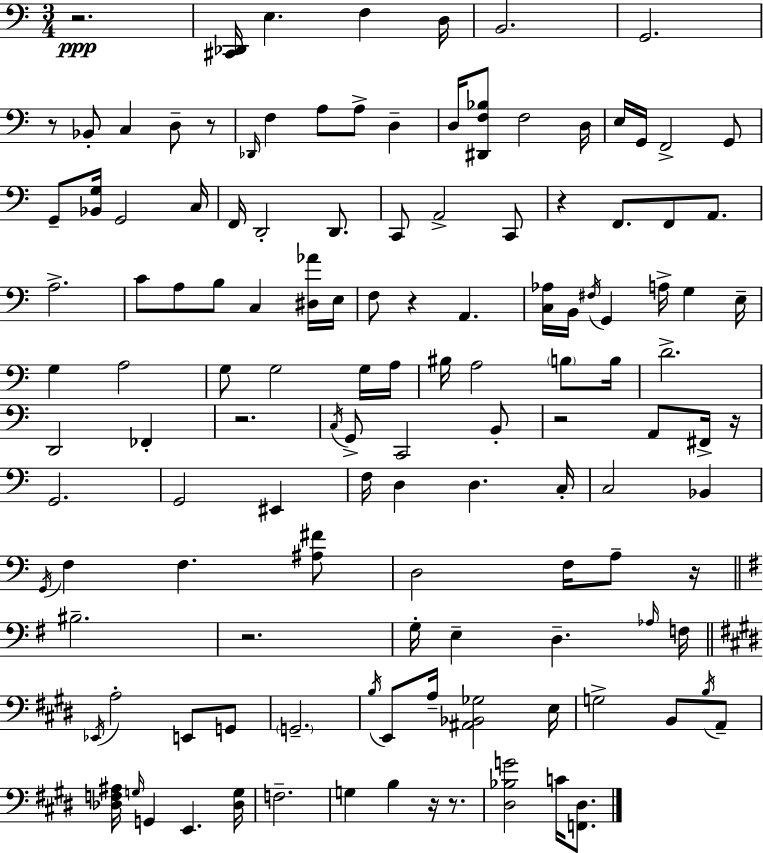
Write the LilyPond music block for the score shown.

{
  \clef bass
  \numericTimeSignature
  \time 3/4
  \key c \major
  r2.\ppp | <cis, des,>16 e4. f4 d16 | b,2. | g,2. | \break r8 bes,8-. c4 d8-- r8 | \grace { des,16 } f4 a8 a8-> d4-- | d16 <dis, f bes>8 f2 d16 | e16 g,16 f,2-> g,8 | \break g,8-- <bes, g>16 g,2 c16 | f,16 d,2-. d,8. | c,8 a,2-> c,8 | r4 f,8. f,8 a,8. | \break a2.-> | c'8 a8 b8 c4 <dis aes'>16 e16 | f8 r4 a,4. | <c aes>16 b,16 \acciaccatura { fis16 } g,4 a16-> g4 e16-- | \break g4 a2 | g8 g2 g16 a16 | bis16 a2 \parenthesize b8 b16 | d'2.-> | \break d,2 fes,4-. | r2. | \acciaccatura { c16 } g,8-> c,2 b,8-. | r2 a,8 fis,16-> r16 | \break g,2. | g,2 eis,4 | f16 d4 d4. c16-. | c2 bes,4 | \break \acciaccatura { g,16 } f4 f4. <ais fis'>8 | d2 f16 a8-- r16 | \bar "||" \break \key g \major bis2.-- | r2. | g16-. e4-- d4.-- \grace { aes16 } f16 | \bar "||" \break \key e \major \acciaccatura { ees,16 } a2-. e,8 g,8 | \parenthesize g,2.-- | \acciaccatura { b16 } e,8 a16-- <ais, bes, ges>2 e16 | g2-> b,8 \acciaccatura { b16 } a,8-- | \break <des f ais>16 \grace { g16 } g,4 e,4. <des g>16 | f2.-- | g4 b4 r16 r8. | <dis bes g'>2 c'16 <f, dis>8. | \break \bar "|."
}